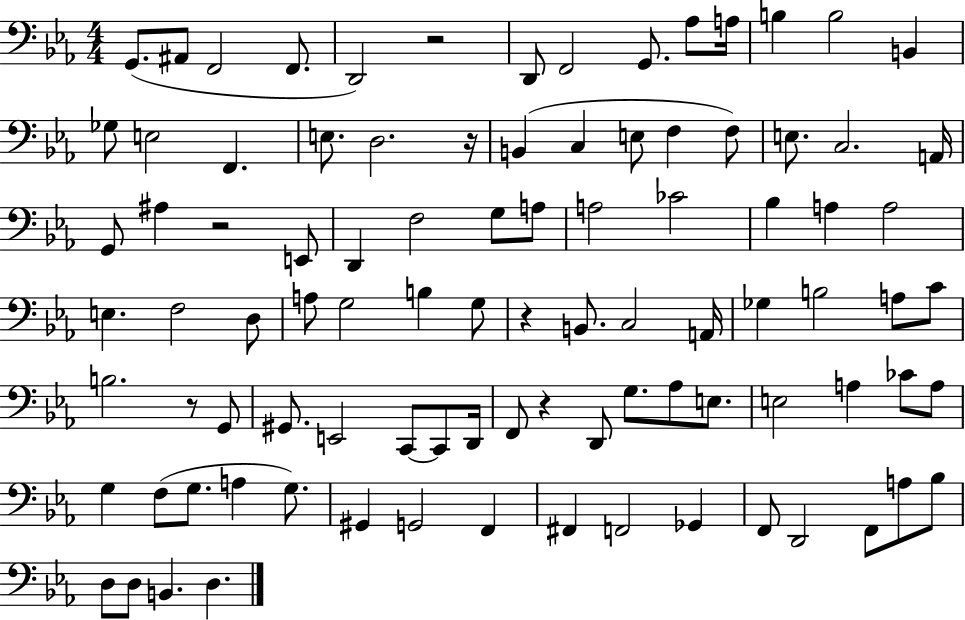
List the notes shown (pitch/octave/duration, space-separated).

G2/e. A#2/e F2/h F2/e. D2/h R/h D2/e F2/h G2/e. Ab3/e A3/s B3/q B3/h B2/q Gb3/e E3/h F2/q. E3/e. D3/h. R/s B2/q C3/q E3/e F3/q F3/e E3/e. C3/h. A2/s G2/e A#3/q R/h E2/e D2/q F3/h G3/e A3/e A3/h Cb4/h Bb3/q A3/q A3/h E3/q. F3/h D3/e A3/e G3/h B3/q G3/e R/q B2/e. C3/h A2/s Gb3/q B3/h A3/e C4/e B3/h. R/e G2/e G#2/e. E2/h C2/e C2/e D2/s F2/e R/q D2/e G3/e. Ab3/e E3/e. E3/h A3/q Cb4/e A3/e G3/q F3/e G3/e. A3/q G3/e. G#2/q G2/h F2/q F#2/q F2/h Gb2/q F2/e D2/h F2/e A3/e Bb3/e D3/e D3/e B2/q. D3/q.